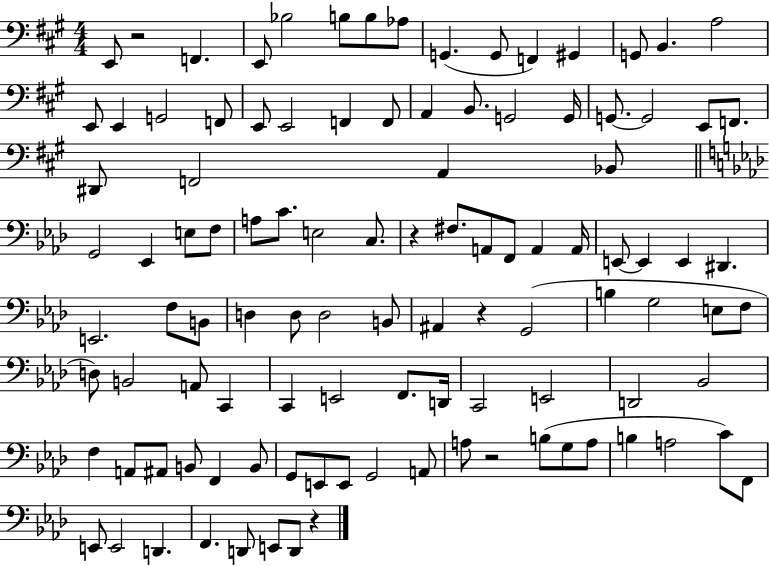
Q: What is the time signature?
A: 4/4